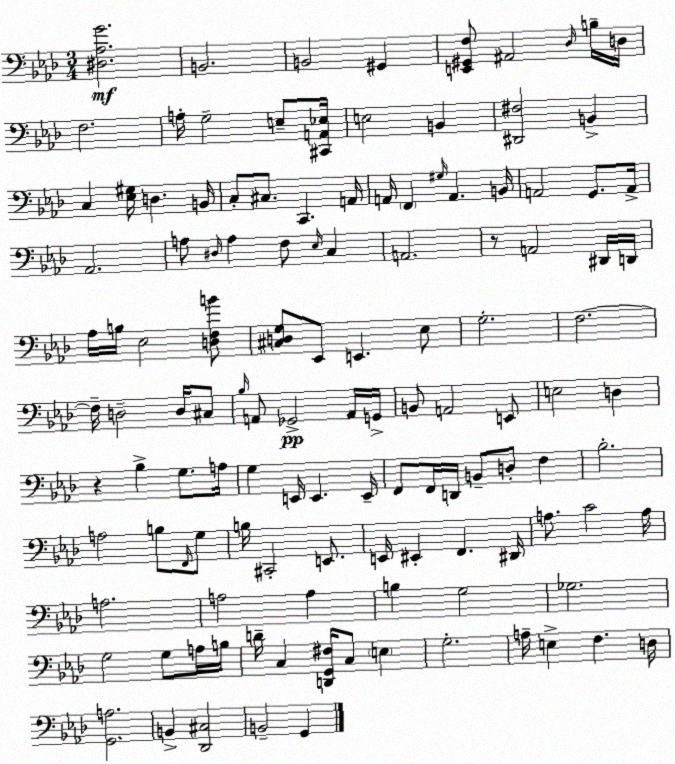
X:1
T:
M:3/4
L:1/8
K:Ab clef=bass
!mf![^D,A,G]6 | =B,,6 | =B,,4 ^G,,2 | [=E,,^G,,F,] ^A,,4 {D,/2} !tenuto!=B,/2 =D,/2 |
F,6 | .=A,/2 !tenuto!G,4 !tenuto!=E, [^C,,=A,,_E,]/2 | =E,4 =B,,2 | [^D,,^F,]4 !accent!=B,,2 |
C,2 [E,^G,]/2 =D,3 =B,,/2 | .C, ^C,3/2 =C,,3 =A,,/2 | =A,,/2 F,,2 {^G,/2} =A,,3 =B,,/2 | =A,,4 G,,3/2 !accent!=A,,/2 |
A,,6 | =A, {^D,/2} =A,2 F, {E,/2} C,2 | =A,,6 | z =A,,4 ^D,,/2 =D,,/2 |
A,/2 =B,/2 E,4 [=D,F,=B] | [^C,=D,G,] E,, =E,,3 _E, | .G,6 | F,6- |
!tenuto!F,/2 !tenuto!=D,4 =D,/2 ^C, | {B,/2} =A,, !pp!!accent!_G,,4 =A,,/2 !accent!=G,,/2 | =B,, =A,,4 =E,, | =E,4 =D,2 |
z2 !accent!B,2 G,3/2 =A,/2 | G,2 =E,,/2 =E,,3 !tenuto!=E,,/2 | F,, F,,/2 =D,,/2 !tenuto!=B,, .=D, F,2 | .B,6 |
=A,4 =B, {F,,/2} G, | =B,/2 .^C,,4 =E,,3/2 | =E,,/2 .^E,,2 F,,3 ^D,,/2 | =A,3/2 C4 =A,/2 |
=A,6 | =A,4 =A,2 | =B,2 G,4 | _G,6 |
G,4 G, =A,/2 =B,/2 | !tenuto!=D/2 C,2 [=D,,G,,^F,]/2 C, =E,2 | .G,6 | !tenuto!=A,/2 !accent!=E,2 F,3 =D,/2 |
[G,,=A,]6 | !accent!=B,,2 [D,,^C,]4 | !tenuto!=B,,4 G,,2 |]